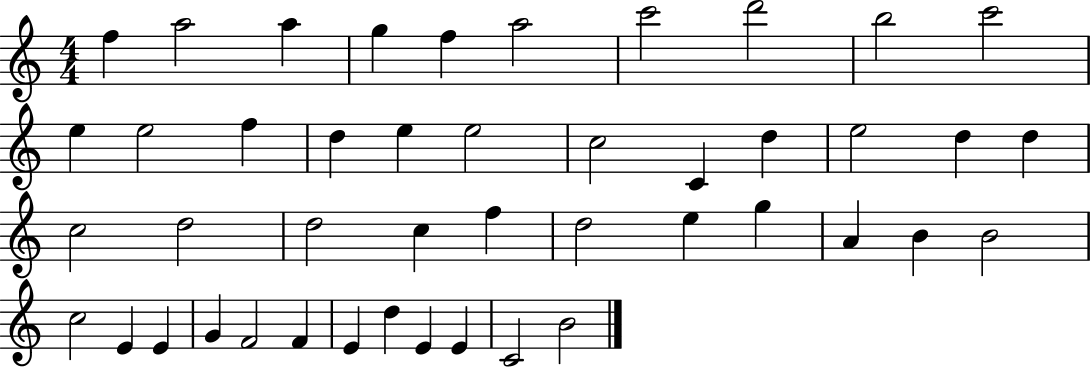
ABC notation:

X:1
T:
M:4/4
L:1/8
K:C
f2 a4 a2 | g2 f2 a4 | c'4 d'4 | b4 c'4 |
e2 e4 f2 | d2 e2 e4 | c4 C2 d2 | e4 d2 d2 |
c4 d4 | d4 c2 f2 | d4 e2 g2 | A2 B2 B4 |
c4 E2 E2 | G2 F4 F2 | E2 d2 E2 E2 | C4 B4 |]